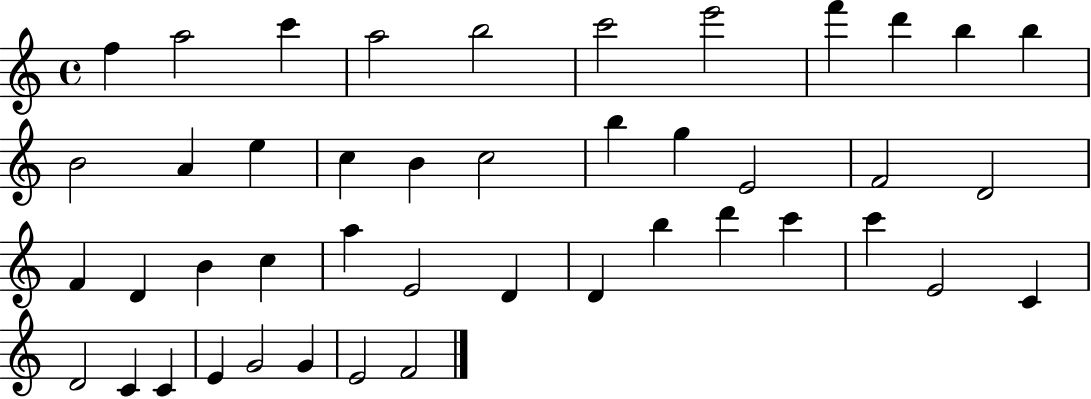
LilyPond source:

{
  \clef treble
  \time 4/4
  \defaultTimeSignature
  \key c \major
  f''4 a''2 c'''4 | a''2 b''2 | c'''2 e'''2 | f'''4 d'''4 b''4 b''4 | \break b'2 a'4 e''4 | c''4 b'4 c''2 | b''4 g''4 e'2 | f'2 d'2 | \break f'4 d'4 b'4 c''4 | a''4 e'2 d'4 | d'4 b''4 d'''4 c'''4 | c'''4 e'2 c'4 | \break d'2 c'4 c'4 | e'4 g'2 g'4 | e'2 f'2 | \bar "|."
}